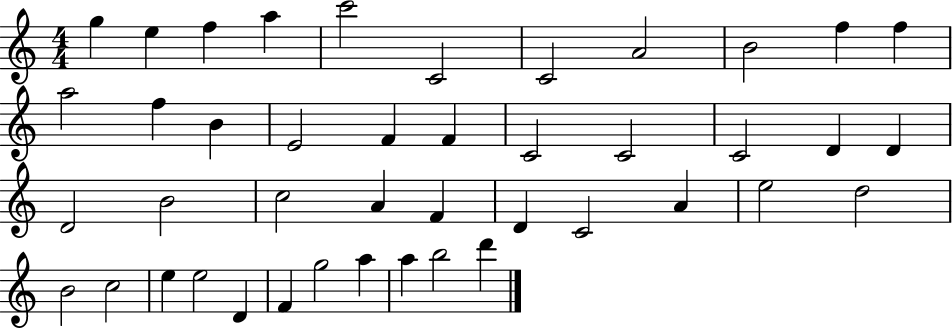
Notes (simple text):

G5/q E5/q F5/q A5/q C6/h C4/h C4/h A4/h B4/h F5/q F5/q A5/h F5/q B4/q E4/h F4/q F4/q C4/h C4/h C4/h D4/q D4/q D4/h B4/h C5/h A4/q F4/q D4/q C4/h A4/q E5/h D5/h B4/h C5/h E5/q E5/h D4/q F4/q G5/h A5/q A5/q B5/h D6/q